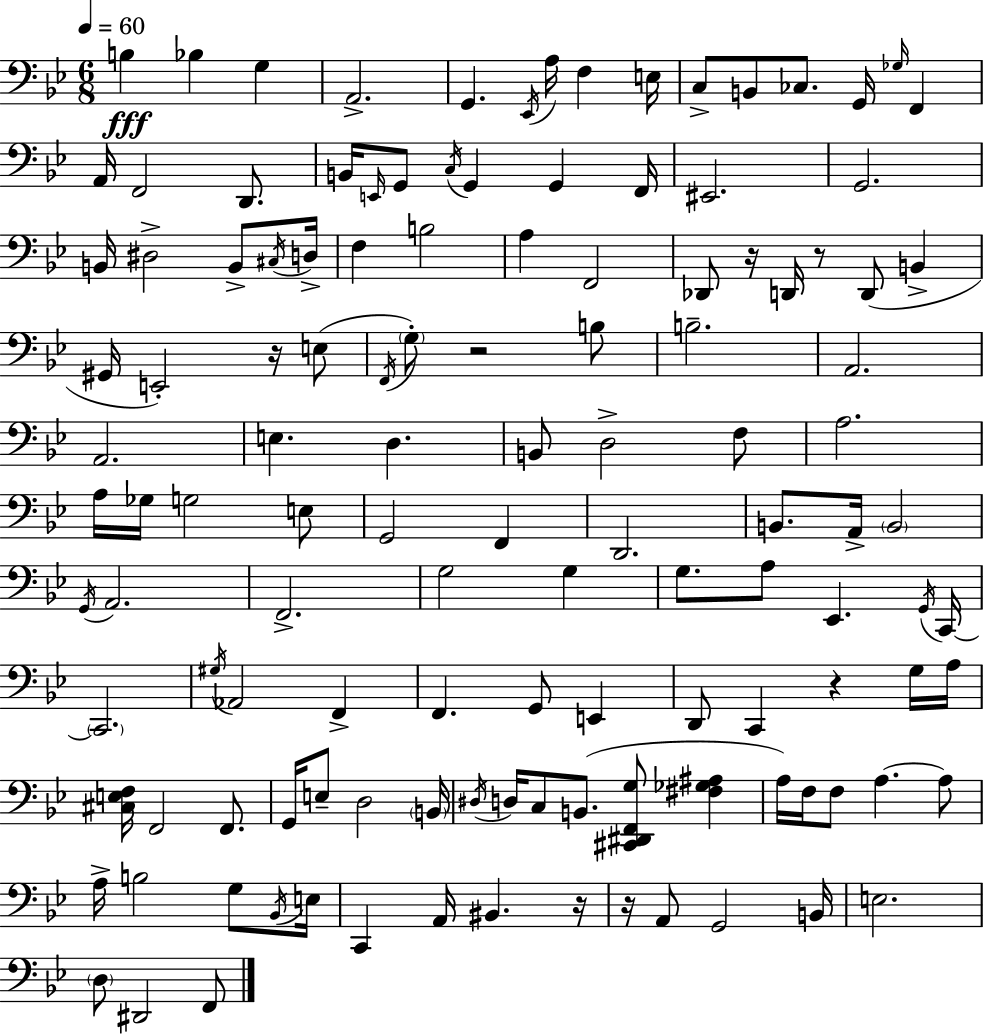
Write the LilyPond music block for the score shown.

{
  \clef bass
  \numericTimeSignature
  \time 6/8
  \key bes \major
  \tempo 4 = 60
  b4\fff bes4 g4 | a,2.-> | g,4. \acciaccatura { ees,16 } a16 f4 e16 | c8-> b,8 ces8. g,16 \grace { ges16 } f,4 | \break a,16 f,2 d,8. | b,16 \grace { e,16 } g,8 \acciaccatura { c16 } g,4 g,4 f,16 | eis,2. | g,2. | \break b,16 dis2-> b,8-> \acciaccatura { cis16 } d16-> | f4 b2 | a4 f,2 | des,8 r16 d,16 r8 d,8( b,4-> | \break gis,16 e,2-.) r16 e8( | \acciaccatura { f,16 } \parenthesize g8-.) r2 b8 | b2.-- | a,2. | \break a,2. | e4. d4. | b,8 d2-> f8 | a2. | \break a16 ges16 g2 e8 | g,2 f,4 | d,2. | b,8. a,16-> \parenthesize b,2 | \break \acciaccatura { g,16 } a,2. | f,2.-> | g2 g4 | g8. a8 ees,4. \acciaccatura { g,16 } c,16~ | \break \parenthesize c,2. | \acciaccatura { gis16 } aes,2 f,4-> | f,4. g,8 e,4 | d,8 c,4 r4 g16 a16 | \break <cis e f>16 f,2 f,8. | g,16 e8-- d2 \parenthesize b,16 | \acciaccatura { dis16 } d16 c8 b,8.( <cis, dis, f, g>8 <fis ges ais>4 | a16) f16 f8 a4.~ a8 | \break a16-> b2 g8 \acciaccatura { bes,16 } e16 | c,4 a,16 bis,4. r16 | r16 a,8 g,2 b,16 | e2. | \break \parenthesize d8 dis,2 f,8 | \bar "|."
}